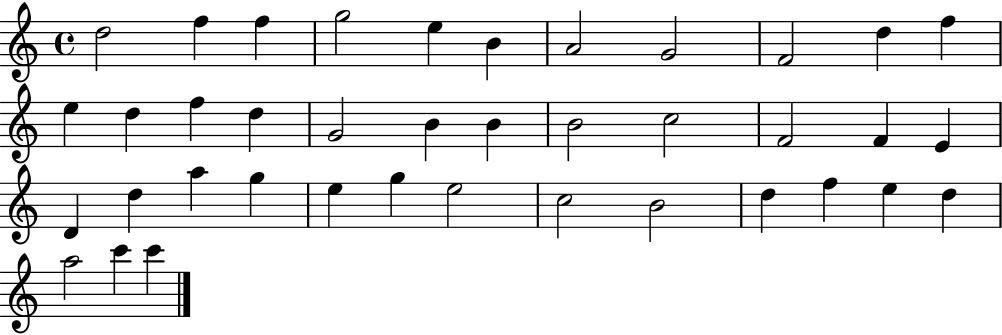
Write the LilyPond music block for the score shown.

{
  \clef treble
  \time 4/4
  \defaultTimeSignature
  \key c \major
  d''2 f''4 f''4 | g''2 e''4 b'4 | a'2 g'2 | f'2 d''4 f''4 | \break e''4 d''4 f''4 d''4 | g'2 b'4 b'4 | b'2 c''2 | f'2 f'4 e'4 | \break d'4 d''4 a''4 g''4 | e''4 g''4 e''2 | c''2 b'2 | d''4 f''4 e''4 d''4 | \break a''2 c'''4 c'''4 | \bar "|."
}